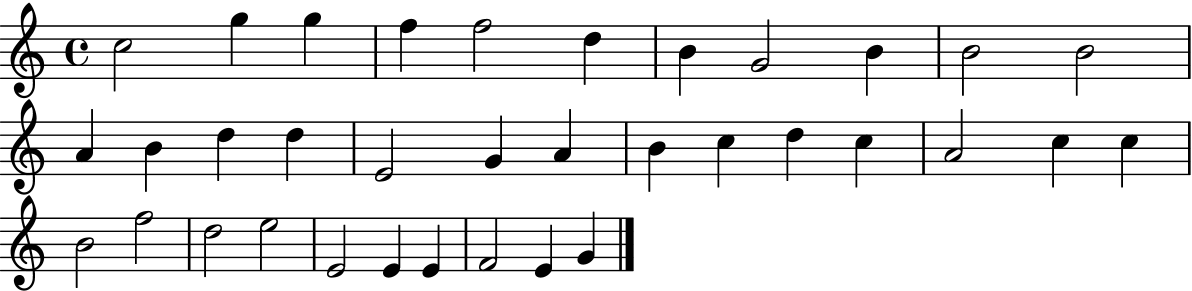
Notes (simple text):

C5/h G5/q G5/q F5/q F5/h D5/q B4/q G4/h B4/q B4/h B4/h A4/q B4/q D5/q D5/q E4/h G4/q A4/q B4/q C5/q D5/q C5/q A4/h C5/q C5/q B4/h F5/h D5/h E5/h E4/h E4/q E4/q F4/h E4/q G4/q